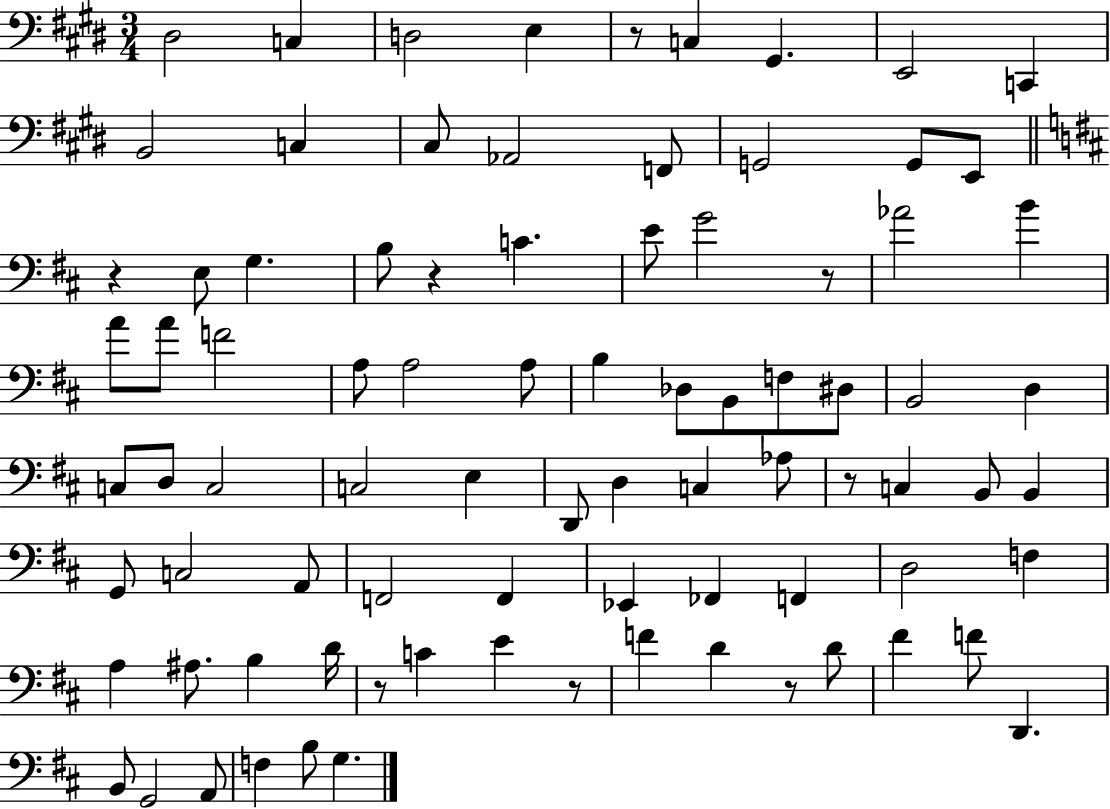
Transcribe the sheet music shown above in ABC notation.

X:1
T:
M:3/4
L:1/8
K:E clef=bass
D,4 =C,2 | =D,4 E,2 | z =C,2 G,,3 | E,,4 =C,,2 |
B,,4 =C,2 | C, _A,,4 =F,, | =G,,4 =G,, E,, ||
K:D clef=bass
z2 E, G,3 | B, z2 =C3 | E G4 z | _A4 B2 |
A A =F4 | A, A,4 A, | B,2 _D, B,, =F, ^D, | B,,4 D,2 |
=C, D, =C,4 | =C,4 E,2 | D,, D,2 =C,2 _A, | z =C,2 B,, B,,2 |
G,, =C,4 A,, | =F,,4 =F,,2 | _E,,2 _F,,2 =F,,2 | D,4 =F,2 |
A,2 ^A,3/2 B,2 D/2 | z =C2 E2 z | =F2 D2 z D | F2 =F D,,3 |
B,, G,,4 A,, | =F,2 B, G,3 |]